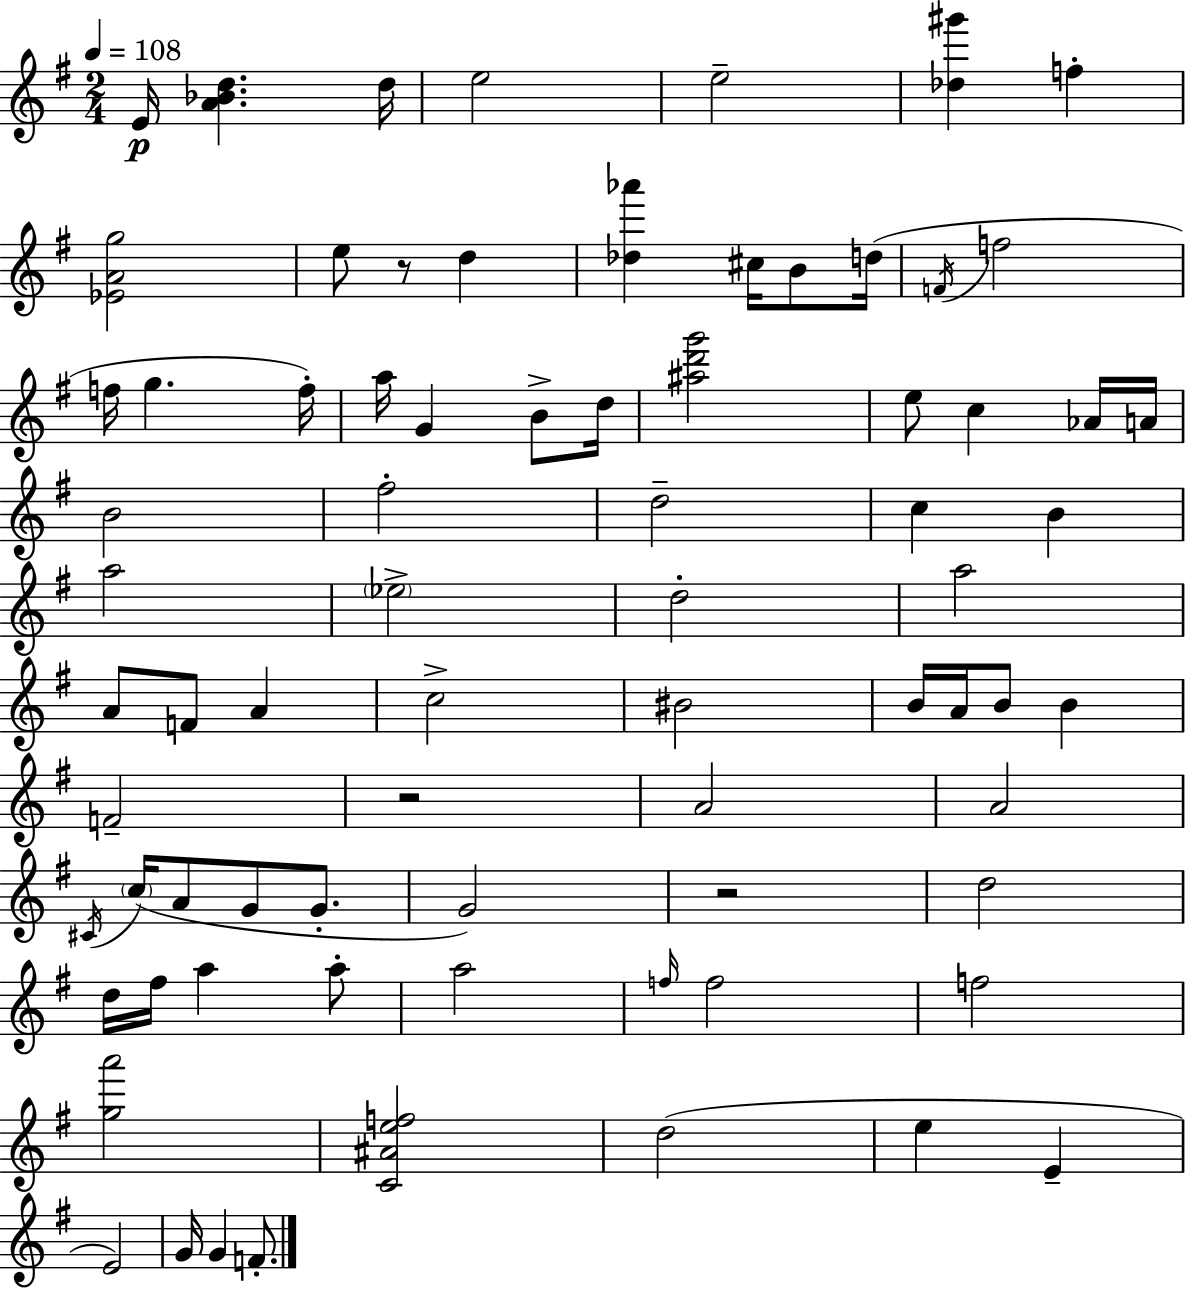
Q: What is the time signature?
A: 2/4